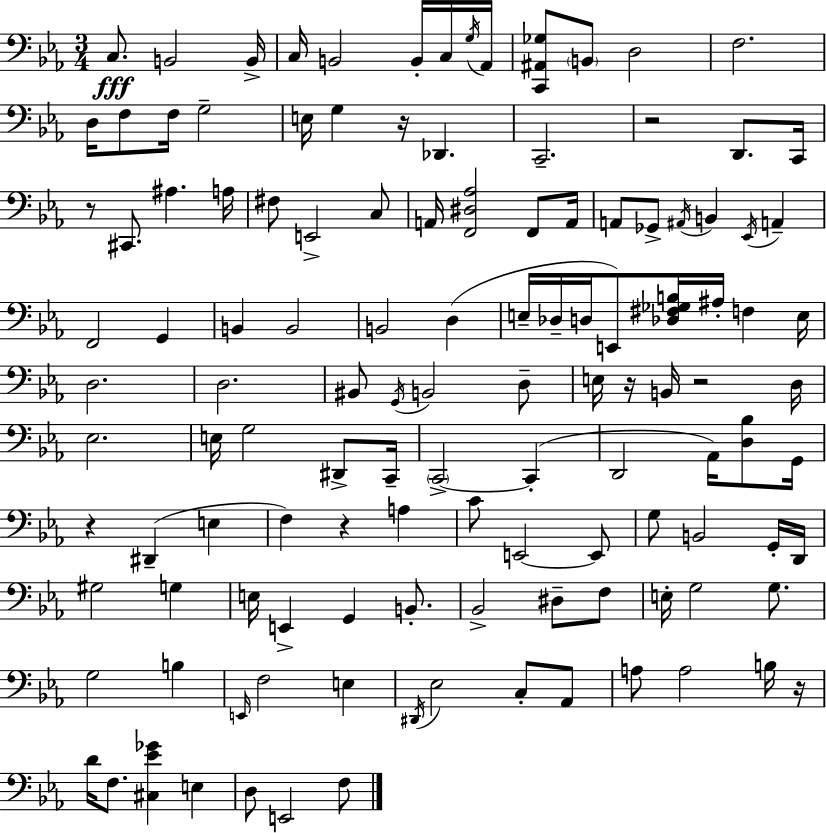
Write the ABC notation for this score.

X:1
T:
M:3/4
L:1/8
K:Eb clef=bass
!fff!C,3/2 =B,,4 !accent!=B,,/2 | C,/2 =B,,4 .=B,,/2 C,/2 {/G,/2} A,,/2 | [C,,^A,,_G,] =B,, D,4 | F,6 |
D,/2 F, F,/2 !tenuto!G,4 | =E,/2 G,2 z/2 _D,,3 | !tenuto!C,,6 | z4 D,,3/2 C,,/2 |
z ^C,,3/2 ^A,3 =A,/2 | ^F, !accent!=E,,4 C, | =A,,/2 [F,,^D,_A,]4 F,, =A,,/2 | =A,, !accent!_G,, {/^A,,/2} =B,,2 {/E,,/2} !tenuto!=A,,2 |
F,,4 G,,2 | =B,,2 =B,,4 | =B,,4 (D,2 | !tenuto!=E,/2 !tenuto!_D,/2 =D,/2 =E,,) [_D,^F,_G,=B,]/2 .^A,/2 =F,2 =E,/2 |
D,6 | D,6 | ^B,, {/G,,/2} =B,,4 !tenuto!D, | =E,/2 z/2 =B,,/2 z4 D,/2 |
E,6 | =E,/2 G,4 !accent!^D,, !tenuto!C,,/2 | !accent!C,,4- (.C,,2 | D,,4 A,,/2) [D,B,] G,,/2 |
z2 (!tenuto!^D,,2 =E,2 | F,2) z2 =A,2 | C =E,,4- =E,, | G, =B,,4 .G,,/2 D,,/2 |
^G,4 =G,2 | =E,/2 !accent!=E,,2 G,,2 .=B,,3/2 | !accent!B,,4 !tenuto!^D, F, | .=E,/2 G,4 G,3/2 |
G,4 =B,2 | {=E,,/2} F,4 =E,2 | {/^D,,/2} E,4 .C, A,, | =A, =A,4 =B,/2 z/2 |
D/2 F,3/2 [^C,E_G]2 =E,2 | D, =E,,4 F, |]